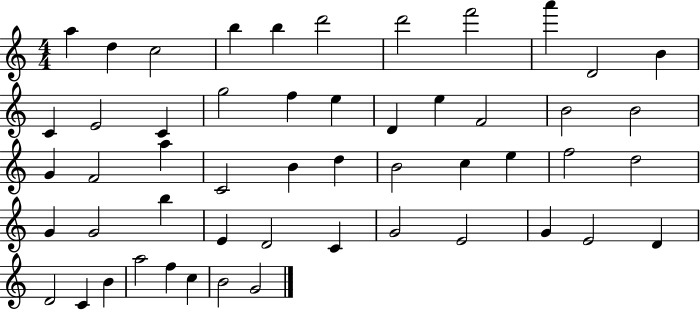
A5/q D5/q C5/h B5/q B5/q D6/h D6/h F6/h A6/q D4/h B4/q C4/q E4/h C4/q G5/h F5/q E5/q D4/q E5/q F4/h B4/h B4/h G4/q F4/h A5/q C4/h B4/q D5/q B4/h C5/q E5/q F5/h D5/h G4/q G4/h B5/q E4/q D4/h C4/q G4/h E4/h G4/q E4/h D4/q D4/h C4/q B4/q A5/h F5/q C5/q B4/h G4/h